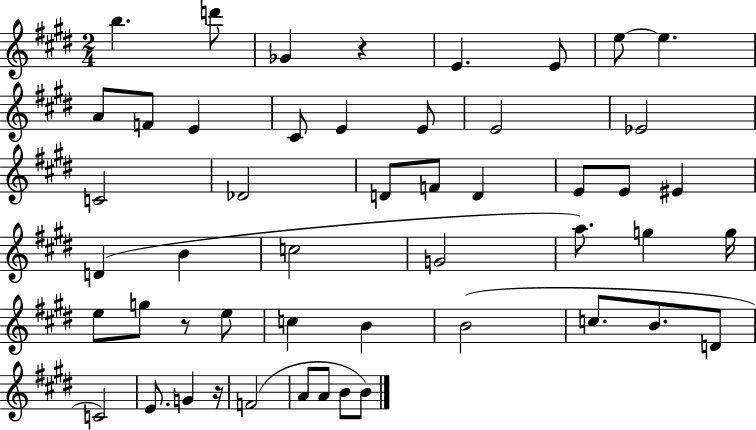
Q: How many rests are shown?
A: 3